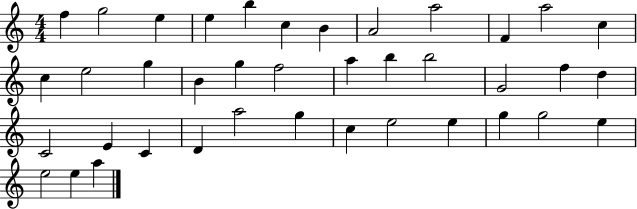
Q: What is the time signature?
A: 4/4